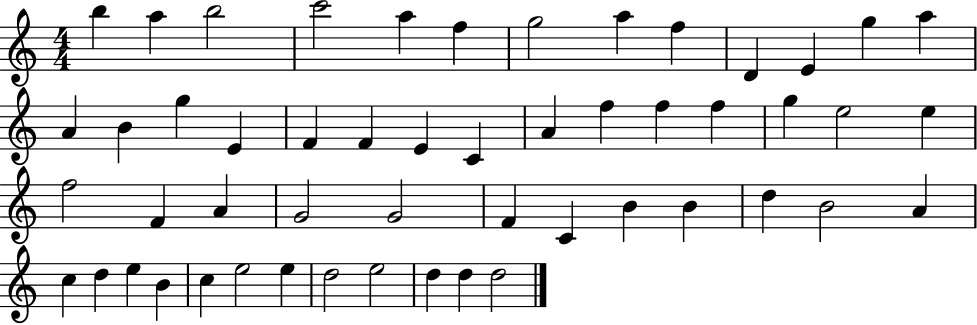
B5/q A5/q B5/h C6/h A5/q F5/q G5/h A5/q F5/q D4/q E4/q G5/q A5/q A4/q B4/q G5/q E4/q F4/q F4/q E4/q C4/q A4/q F5/q F5/q F5/q G5/q E5/h E5/q F5/h F4/q A4/q G4/h G4/h F4/q C4/q B4/q B4/q D5/q B4/h A4/q C5/q D5/q E5/q B4/q C5/q E5/h E5/q D5/h E5/h D5/q D5/q D5/h